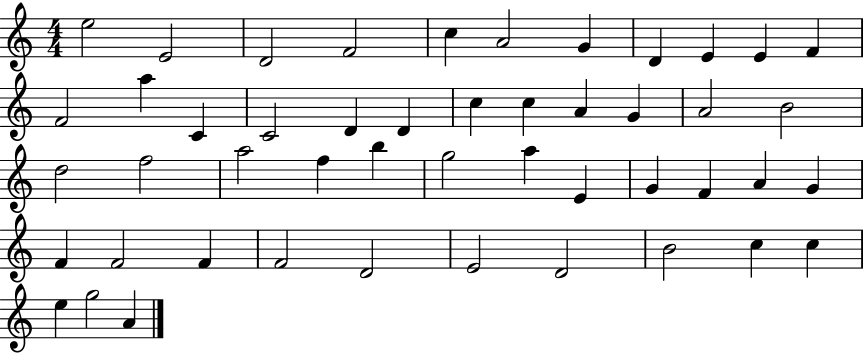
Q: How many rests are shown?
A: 0